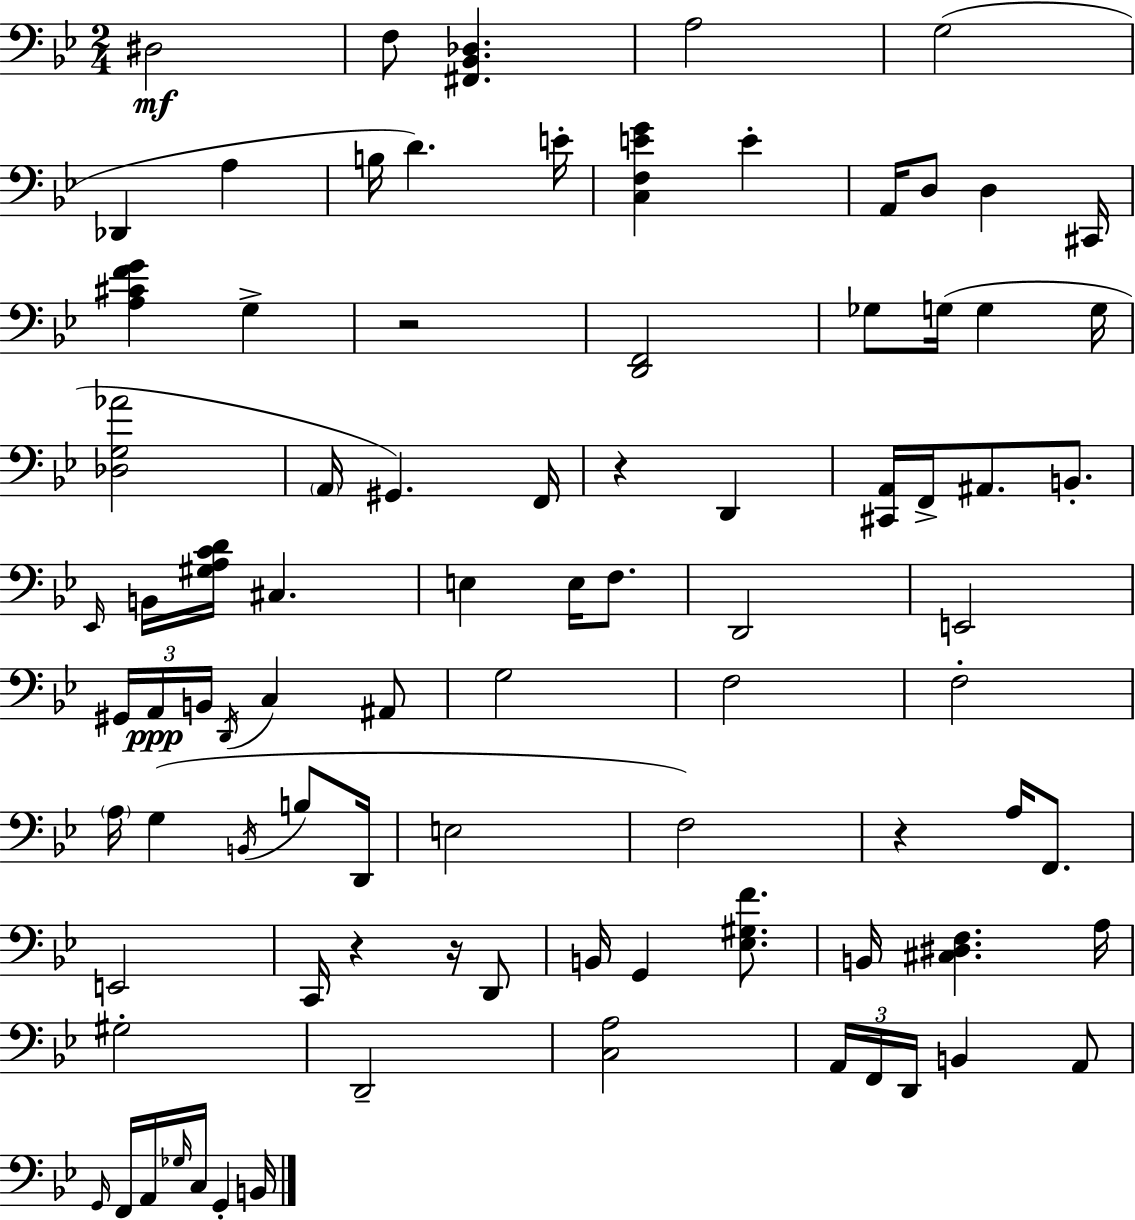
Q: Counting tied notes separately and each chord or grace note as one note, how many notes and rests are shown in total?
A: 88